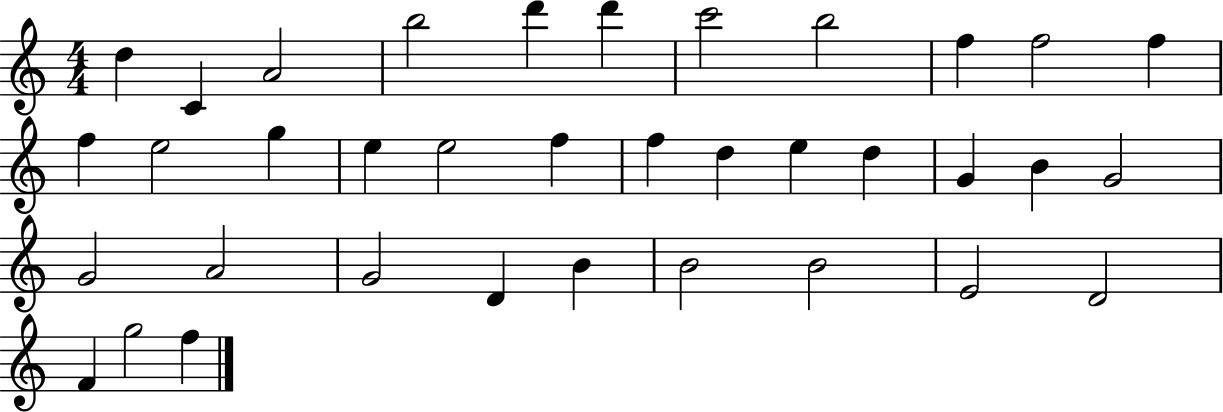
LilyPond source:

{
  \clef treble
  \numericTimeSignature
  \time 4/4
  \key c \major
  d''4 c'4 a'2 | b''2 d'''4 d'''4 | c'''2 b''2 | f''4 f''2 f''4 | \break f''4 e''2 g''4 | e''4 e''2 f''4 | f''4 d''4 e''4 d''4 | g'4 b'4 g'2 | \break g'2 a'2 | g'2 d'4 b'4 | b'2 b'2 | e'2 d'2 | \break f'4 g''2 f''4 | \bar "|."
}